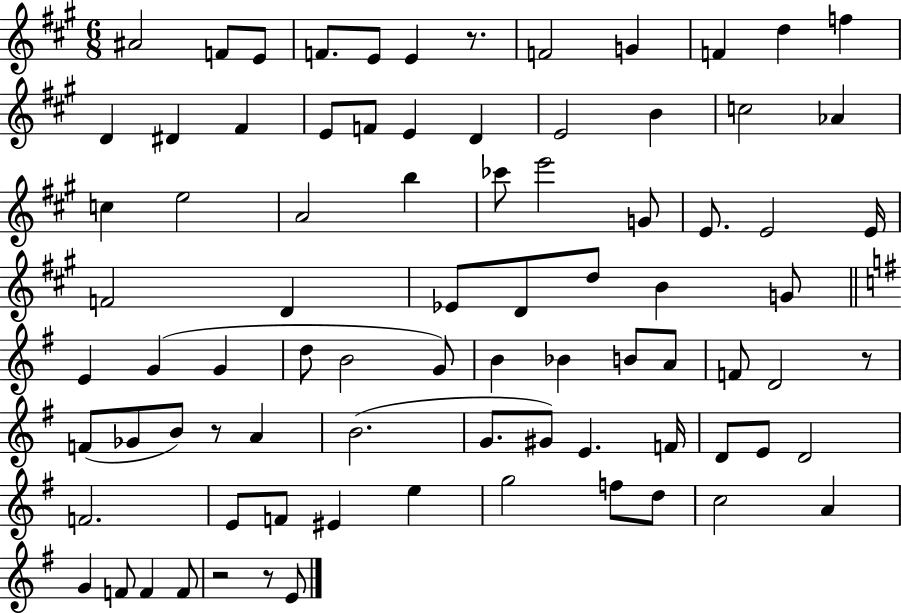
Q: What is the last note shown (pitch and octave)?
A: E4